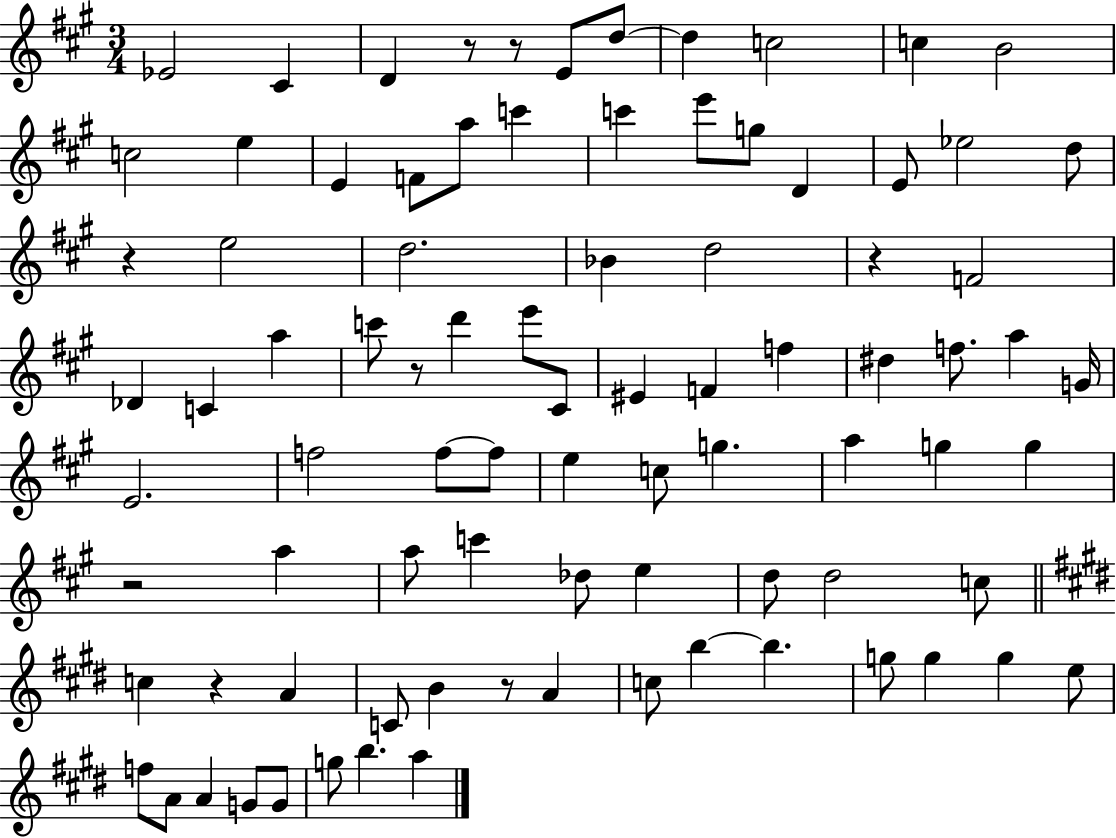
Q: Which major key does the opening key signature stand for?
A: A major